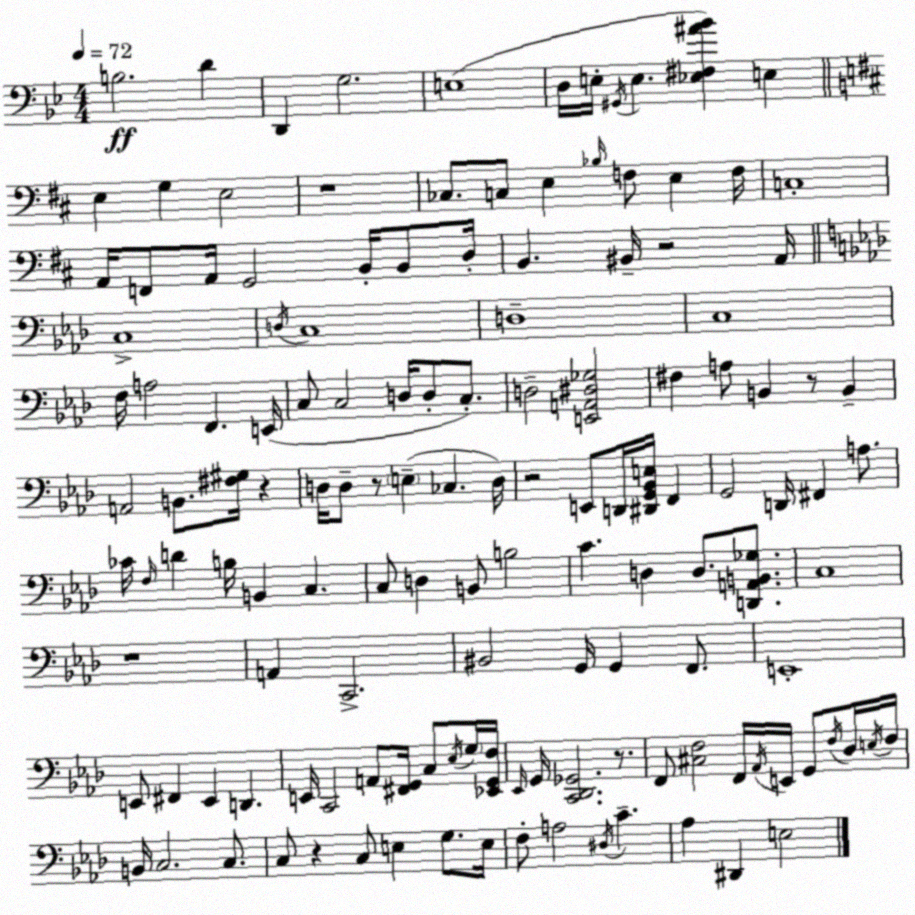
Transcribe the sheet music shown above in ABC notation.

X:1
T:
M:4/4
L:1/8
Q:1/4=72
K:Bb clef=bass
!ff!=B,6 D2 | D,,2 G,6 | (=E,8 | D,/2 .=E,/2 {/^G,,/2} =E,3 [_E,^F,^AB]2) =E,2 ||
K:D clef=bass
E,2 G,2 E,4 | z8 | _C,3/2 =C, E,2 {_B,/2} =F, E,2 =F,/2 | .=C,8 |
A,,/2 =F,, A,,/2 G,,4 .B,,/2 B,, .D,/2 | B,,3 !tenuto!^B,,/2 z4 A,,/2 ||
K:Ab clef=bass
!accent!C,8 | {/=D,/2} C,8 | !tenuto!=D,8 | C,8 |
F,/2 =A,4 F,,3 (=E,,/2 | C, C,4 =D,/2 .=D, .C,3/2) | !tenuto!=D,4 [=E,,=A,,^D,_G,]4 | ^F,2 =A, =B,,2 z !tenuto!=B,,2 |
=A,,4 =B,,3/2 [^F,^G,]/2 z2 | =D,/2 !tenuto!=D, z (!tenuto!=E,2 _C,3 =D,/2) | z4 =E,, =D,,/2 [^D,,G,,B,,=E,]/2 F,,2 | G,,4 =D,,/2 ^F,,2 =A,3/2 |
_C/2 {F,/2} =D2 =B,/2 =B,,2 =C,3 | C, =D,2 =B,, =B,4 | C3 =D,2 =D,3/2 [=D,,=A,,=B,,_G,]3/2 | C,8 |
z8 | =A,,2 !accent!C,,6 | ^B,,4 G,,/2 G,,2 F,,3/2 | .=E,,8 |
=E,, ^F,,2 =E,,2 =D,,3 | =E,,/2 C,,4 =A,, [^F,,G,,]/2 C, {/_E,/2} G,/2 [_E,,G,,=F,]/2 | {E,,/2} G,,/2 [C,,D,,_G,,]6 z3/2 | F,, [^C,F,]4 F,,/2 {/A,,/2} =E,,/2 G,, {/F,/2} D,/2 {/=E,/2} F,/2 |
=B,,/2 C,6 C,3/2 | C, z2 C, =E,2 G,3/2 =E,/2 | .F, =A,4 {/^D,/2} !tenuto!C3 | A,2 ^D,,2 =E,4 |]